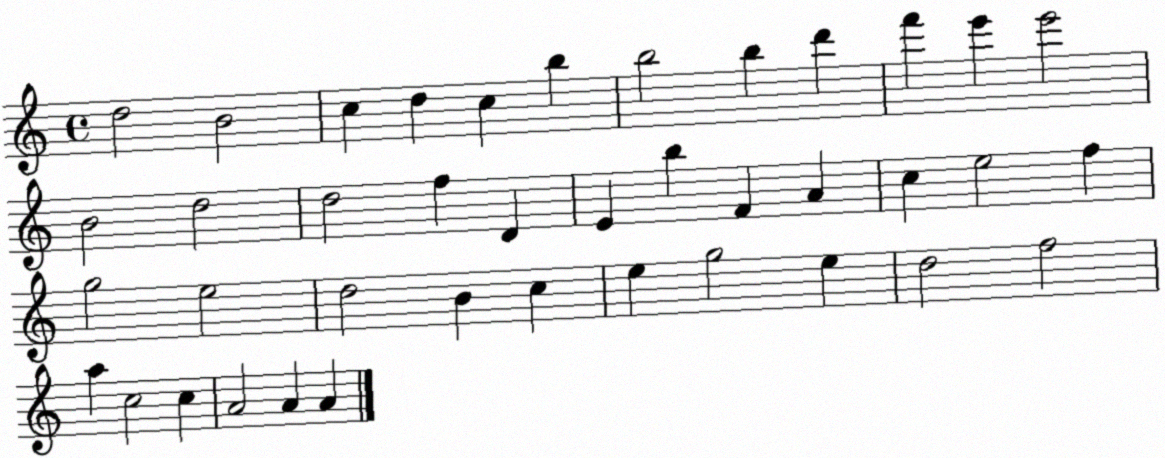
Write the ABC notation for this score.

X:1
T:
M:C
L:1/8
K:C
d4 B4 | c2 d2 c2 b2 | b4 b2 d'2 | f'2 e'2 e'4 |
B4 d4 | d4 f2 D2 | E2 b2 F2 A2 | c2 e4 f2 |
g4 e4 | d4 B2 c2 | e2 g4 e2 | d4 f4 |
a2 c4 c2 | A4 A2 A2 |]